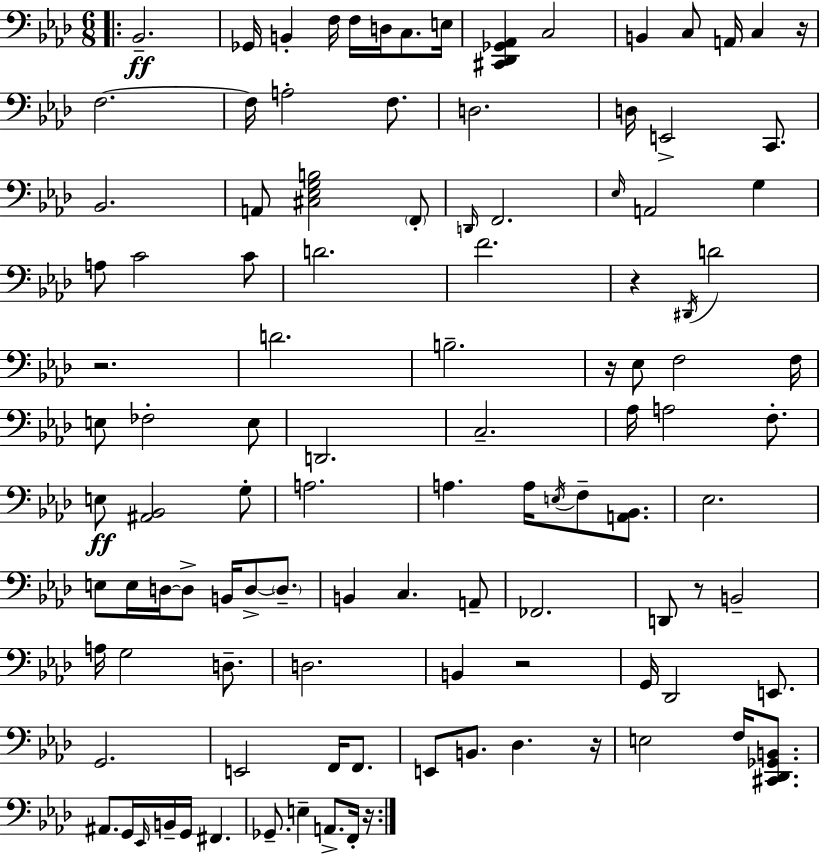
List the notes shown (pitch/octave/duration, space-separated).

Bb2/h. Gb2/s B2/q F3/s F3/s D3/s C3/e. E3/s [C#2,Db2,Gb2,Ab2]/q C3/h B2/q C3/e A2/s C3/q R/s F3/h. F3/s A3/h F3/e. D3/h. D3/s E2/h C2/e. Bb2/h. A2/e [C#3,Eb3,G3,B3]/h F2/e {D2/s} F2/h. {Eb3/s} A2/h G3/q A3/e C4/h C4/e D4/h. F4/h. R/q {D#2/s} D4/h R/h. D4/h. B3/h. R/s Eb3/e F3/h F3/s E3/e Fb3/h E3/e D2/h. C3/h. Ab3/s A3/h F3/e. E3/e [A#2,Bb2]/h G3/e A3/h. A3/q. A3/s {E3/s} F3/e [A2,Bb2]/e. Eb3/h. E3/e E3/s D3/s D3/e B2/s D3/e D3/e. B2/q C3/q. A2/e Fb2/h. D2/e R/e B2/h A3/s G3/h D3/e. D3/h. B2/q R/h G2/s Db2/h E2/e. G2/h. E2/h F2/s F2/e. E2/e B2/e. Db3/q. R/s E3/h F3/s [C#2,Db2,Gb2,B2]/e. A#2/e. G2/s {Eb2/s} B2/s G2/s F#2/q. Gb2/e. E3/q A2/e. F2/s R/s